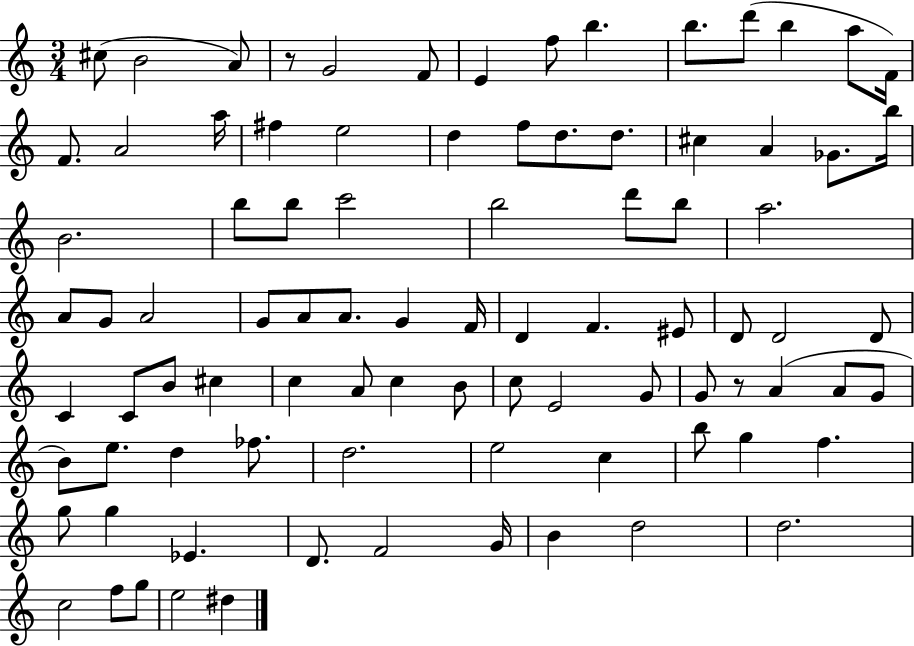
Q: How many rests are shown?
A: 2